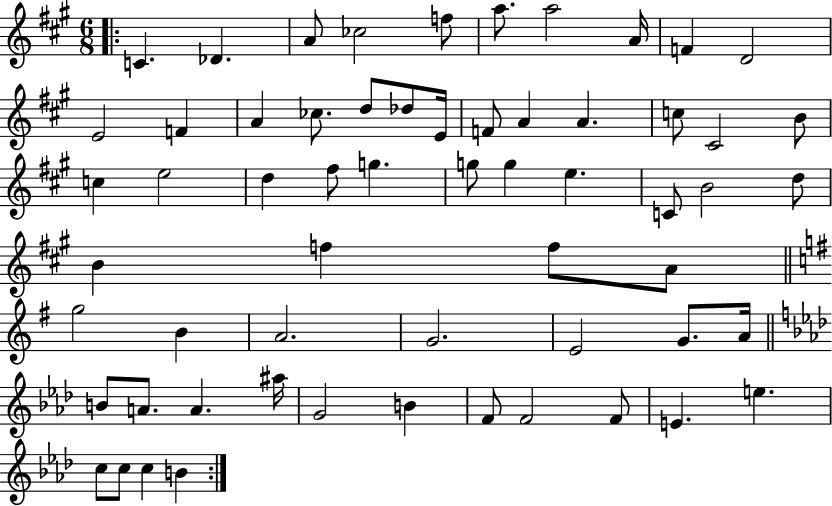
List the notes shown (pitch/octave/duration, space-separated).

C4/q. Db4/q. A4/e Cb5/h F5/e A5/e. A5/h A4/s F4/q D4/h E4/h F4/q A4/q Cb5/e. D5/e Db5/e E4/s F4/e A4/q A4/q. C5/e C#4/h B4/e C5/q E5/h D5/q F#5/e G5/q. G5/e G5/q E5/q. C4/e B4/h D5/e B4/q F5/q F5/e A4/e G5/h B4/q A4/h. G4/h. E4/h G4/e. A4/s B4/e A4/e. A4/q. A#5/s G4/h B4/q F4/e F4/h F4/e E4/q. E5/q. C5/e C5/e C5/q B4/q